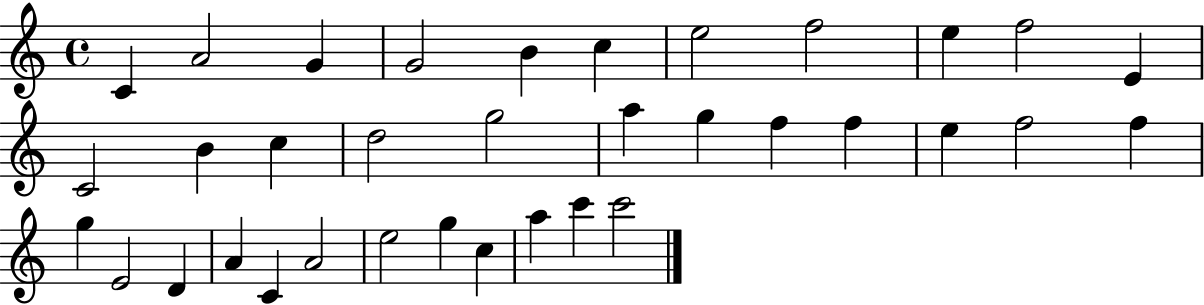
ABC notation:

X:1
T:
M:C
L:1/8
K:C
C2 A4 G2 | G4 B2 c2 | e4 f4 | e2 f4 E2 |
C4 B2 c2 | d4 g4 | a2 g2 f2 f2 | e2 f4 f2 |
g2 E4 D2 | A2 C2 A4 | e4 g2 c2 | a2 c'2 c'4 |]